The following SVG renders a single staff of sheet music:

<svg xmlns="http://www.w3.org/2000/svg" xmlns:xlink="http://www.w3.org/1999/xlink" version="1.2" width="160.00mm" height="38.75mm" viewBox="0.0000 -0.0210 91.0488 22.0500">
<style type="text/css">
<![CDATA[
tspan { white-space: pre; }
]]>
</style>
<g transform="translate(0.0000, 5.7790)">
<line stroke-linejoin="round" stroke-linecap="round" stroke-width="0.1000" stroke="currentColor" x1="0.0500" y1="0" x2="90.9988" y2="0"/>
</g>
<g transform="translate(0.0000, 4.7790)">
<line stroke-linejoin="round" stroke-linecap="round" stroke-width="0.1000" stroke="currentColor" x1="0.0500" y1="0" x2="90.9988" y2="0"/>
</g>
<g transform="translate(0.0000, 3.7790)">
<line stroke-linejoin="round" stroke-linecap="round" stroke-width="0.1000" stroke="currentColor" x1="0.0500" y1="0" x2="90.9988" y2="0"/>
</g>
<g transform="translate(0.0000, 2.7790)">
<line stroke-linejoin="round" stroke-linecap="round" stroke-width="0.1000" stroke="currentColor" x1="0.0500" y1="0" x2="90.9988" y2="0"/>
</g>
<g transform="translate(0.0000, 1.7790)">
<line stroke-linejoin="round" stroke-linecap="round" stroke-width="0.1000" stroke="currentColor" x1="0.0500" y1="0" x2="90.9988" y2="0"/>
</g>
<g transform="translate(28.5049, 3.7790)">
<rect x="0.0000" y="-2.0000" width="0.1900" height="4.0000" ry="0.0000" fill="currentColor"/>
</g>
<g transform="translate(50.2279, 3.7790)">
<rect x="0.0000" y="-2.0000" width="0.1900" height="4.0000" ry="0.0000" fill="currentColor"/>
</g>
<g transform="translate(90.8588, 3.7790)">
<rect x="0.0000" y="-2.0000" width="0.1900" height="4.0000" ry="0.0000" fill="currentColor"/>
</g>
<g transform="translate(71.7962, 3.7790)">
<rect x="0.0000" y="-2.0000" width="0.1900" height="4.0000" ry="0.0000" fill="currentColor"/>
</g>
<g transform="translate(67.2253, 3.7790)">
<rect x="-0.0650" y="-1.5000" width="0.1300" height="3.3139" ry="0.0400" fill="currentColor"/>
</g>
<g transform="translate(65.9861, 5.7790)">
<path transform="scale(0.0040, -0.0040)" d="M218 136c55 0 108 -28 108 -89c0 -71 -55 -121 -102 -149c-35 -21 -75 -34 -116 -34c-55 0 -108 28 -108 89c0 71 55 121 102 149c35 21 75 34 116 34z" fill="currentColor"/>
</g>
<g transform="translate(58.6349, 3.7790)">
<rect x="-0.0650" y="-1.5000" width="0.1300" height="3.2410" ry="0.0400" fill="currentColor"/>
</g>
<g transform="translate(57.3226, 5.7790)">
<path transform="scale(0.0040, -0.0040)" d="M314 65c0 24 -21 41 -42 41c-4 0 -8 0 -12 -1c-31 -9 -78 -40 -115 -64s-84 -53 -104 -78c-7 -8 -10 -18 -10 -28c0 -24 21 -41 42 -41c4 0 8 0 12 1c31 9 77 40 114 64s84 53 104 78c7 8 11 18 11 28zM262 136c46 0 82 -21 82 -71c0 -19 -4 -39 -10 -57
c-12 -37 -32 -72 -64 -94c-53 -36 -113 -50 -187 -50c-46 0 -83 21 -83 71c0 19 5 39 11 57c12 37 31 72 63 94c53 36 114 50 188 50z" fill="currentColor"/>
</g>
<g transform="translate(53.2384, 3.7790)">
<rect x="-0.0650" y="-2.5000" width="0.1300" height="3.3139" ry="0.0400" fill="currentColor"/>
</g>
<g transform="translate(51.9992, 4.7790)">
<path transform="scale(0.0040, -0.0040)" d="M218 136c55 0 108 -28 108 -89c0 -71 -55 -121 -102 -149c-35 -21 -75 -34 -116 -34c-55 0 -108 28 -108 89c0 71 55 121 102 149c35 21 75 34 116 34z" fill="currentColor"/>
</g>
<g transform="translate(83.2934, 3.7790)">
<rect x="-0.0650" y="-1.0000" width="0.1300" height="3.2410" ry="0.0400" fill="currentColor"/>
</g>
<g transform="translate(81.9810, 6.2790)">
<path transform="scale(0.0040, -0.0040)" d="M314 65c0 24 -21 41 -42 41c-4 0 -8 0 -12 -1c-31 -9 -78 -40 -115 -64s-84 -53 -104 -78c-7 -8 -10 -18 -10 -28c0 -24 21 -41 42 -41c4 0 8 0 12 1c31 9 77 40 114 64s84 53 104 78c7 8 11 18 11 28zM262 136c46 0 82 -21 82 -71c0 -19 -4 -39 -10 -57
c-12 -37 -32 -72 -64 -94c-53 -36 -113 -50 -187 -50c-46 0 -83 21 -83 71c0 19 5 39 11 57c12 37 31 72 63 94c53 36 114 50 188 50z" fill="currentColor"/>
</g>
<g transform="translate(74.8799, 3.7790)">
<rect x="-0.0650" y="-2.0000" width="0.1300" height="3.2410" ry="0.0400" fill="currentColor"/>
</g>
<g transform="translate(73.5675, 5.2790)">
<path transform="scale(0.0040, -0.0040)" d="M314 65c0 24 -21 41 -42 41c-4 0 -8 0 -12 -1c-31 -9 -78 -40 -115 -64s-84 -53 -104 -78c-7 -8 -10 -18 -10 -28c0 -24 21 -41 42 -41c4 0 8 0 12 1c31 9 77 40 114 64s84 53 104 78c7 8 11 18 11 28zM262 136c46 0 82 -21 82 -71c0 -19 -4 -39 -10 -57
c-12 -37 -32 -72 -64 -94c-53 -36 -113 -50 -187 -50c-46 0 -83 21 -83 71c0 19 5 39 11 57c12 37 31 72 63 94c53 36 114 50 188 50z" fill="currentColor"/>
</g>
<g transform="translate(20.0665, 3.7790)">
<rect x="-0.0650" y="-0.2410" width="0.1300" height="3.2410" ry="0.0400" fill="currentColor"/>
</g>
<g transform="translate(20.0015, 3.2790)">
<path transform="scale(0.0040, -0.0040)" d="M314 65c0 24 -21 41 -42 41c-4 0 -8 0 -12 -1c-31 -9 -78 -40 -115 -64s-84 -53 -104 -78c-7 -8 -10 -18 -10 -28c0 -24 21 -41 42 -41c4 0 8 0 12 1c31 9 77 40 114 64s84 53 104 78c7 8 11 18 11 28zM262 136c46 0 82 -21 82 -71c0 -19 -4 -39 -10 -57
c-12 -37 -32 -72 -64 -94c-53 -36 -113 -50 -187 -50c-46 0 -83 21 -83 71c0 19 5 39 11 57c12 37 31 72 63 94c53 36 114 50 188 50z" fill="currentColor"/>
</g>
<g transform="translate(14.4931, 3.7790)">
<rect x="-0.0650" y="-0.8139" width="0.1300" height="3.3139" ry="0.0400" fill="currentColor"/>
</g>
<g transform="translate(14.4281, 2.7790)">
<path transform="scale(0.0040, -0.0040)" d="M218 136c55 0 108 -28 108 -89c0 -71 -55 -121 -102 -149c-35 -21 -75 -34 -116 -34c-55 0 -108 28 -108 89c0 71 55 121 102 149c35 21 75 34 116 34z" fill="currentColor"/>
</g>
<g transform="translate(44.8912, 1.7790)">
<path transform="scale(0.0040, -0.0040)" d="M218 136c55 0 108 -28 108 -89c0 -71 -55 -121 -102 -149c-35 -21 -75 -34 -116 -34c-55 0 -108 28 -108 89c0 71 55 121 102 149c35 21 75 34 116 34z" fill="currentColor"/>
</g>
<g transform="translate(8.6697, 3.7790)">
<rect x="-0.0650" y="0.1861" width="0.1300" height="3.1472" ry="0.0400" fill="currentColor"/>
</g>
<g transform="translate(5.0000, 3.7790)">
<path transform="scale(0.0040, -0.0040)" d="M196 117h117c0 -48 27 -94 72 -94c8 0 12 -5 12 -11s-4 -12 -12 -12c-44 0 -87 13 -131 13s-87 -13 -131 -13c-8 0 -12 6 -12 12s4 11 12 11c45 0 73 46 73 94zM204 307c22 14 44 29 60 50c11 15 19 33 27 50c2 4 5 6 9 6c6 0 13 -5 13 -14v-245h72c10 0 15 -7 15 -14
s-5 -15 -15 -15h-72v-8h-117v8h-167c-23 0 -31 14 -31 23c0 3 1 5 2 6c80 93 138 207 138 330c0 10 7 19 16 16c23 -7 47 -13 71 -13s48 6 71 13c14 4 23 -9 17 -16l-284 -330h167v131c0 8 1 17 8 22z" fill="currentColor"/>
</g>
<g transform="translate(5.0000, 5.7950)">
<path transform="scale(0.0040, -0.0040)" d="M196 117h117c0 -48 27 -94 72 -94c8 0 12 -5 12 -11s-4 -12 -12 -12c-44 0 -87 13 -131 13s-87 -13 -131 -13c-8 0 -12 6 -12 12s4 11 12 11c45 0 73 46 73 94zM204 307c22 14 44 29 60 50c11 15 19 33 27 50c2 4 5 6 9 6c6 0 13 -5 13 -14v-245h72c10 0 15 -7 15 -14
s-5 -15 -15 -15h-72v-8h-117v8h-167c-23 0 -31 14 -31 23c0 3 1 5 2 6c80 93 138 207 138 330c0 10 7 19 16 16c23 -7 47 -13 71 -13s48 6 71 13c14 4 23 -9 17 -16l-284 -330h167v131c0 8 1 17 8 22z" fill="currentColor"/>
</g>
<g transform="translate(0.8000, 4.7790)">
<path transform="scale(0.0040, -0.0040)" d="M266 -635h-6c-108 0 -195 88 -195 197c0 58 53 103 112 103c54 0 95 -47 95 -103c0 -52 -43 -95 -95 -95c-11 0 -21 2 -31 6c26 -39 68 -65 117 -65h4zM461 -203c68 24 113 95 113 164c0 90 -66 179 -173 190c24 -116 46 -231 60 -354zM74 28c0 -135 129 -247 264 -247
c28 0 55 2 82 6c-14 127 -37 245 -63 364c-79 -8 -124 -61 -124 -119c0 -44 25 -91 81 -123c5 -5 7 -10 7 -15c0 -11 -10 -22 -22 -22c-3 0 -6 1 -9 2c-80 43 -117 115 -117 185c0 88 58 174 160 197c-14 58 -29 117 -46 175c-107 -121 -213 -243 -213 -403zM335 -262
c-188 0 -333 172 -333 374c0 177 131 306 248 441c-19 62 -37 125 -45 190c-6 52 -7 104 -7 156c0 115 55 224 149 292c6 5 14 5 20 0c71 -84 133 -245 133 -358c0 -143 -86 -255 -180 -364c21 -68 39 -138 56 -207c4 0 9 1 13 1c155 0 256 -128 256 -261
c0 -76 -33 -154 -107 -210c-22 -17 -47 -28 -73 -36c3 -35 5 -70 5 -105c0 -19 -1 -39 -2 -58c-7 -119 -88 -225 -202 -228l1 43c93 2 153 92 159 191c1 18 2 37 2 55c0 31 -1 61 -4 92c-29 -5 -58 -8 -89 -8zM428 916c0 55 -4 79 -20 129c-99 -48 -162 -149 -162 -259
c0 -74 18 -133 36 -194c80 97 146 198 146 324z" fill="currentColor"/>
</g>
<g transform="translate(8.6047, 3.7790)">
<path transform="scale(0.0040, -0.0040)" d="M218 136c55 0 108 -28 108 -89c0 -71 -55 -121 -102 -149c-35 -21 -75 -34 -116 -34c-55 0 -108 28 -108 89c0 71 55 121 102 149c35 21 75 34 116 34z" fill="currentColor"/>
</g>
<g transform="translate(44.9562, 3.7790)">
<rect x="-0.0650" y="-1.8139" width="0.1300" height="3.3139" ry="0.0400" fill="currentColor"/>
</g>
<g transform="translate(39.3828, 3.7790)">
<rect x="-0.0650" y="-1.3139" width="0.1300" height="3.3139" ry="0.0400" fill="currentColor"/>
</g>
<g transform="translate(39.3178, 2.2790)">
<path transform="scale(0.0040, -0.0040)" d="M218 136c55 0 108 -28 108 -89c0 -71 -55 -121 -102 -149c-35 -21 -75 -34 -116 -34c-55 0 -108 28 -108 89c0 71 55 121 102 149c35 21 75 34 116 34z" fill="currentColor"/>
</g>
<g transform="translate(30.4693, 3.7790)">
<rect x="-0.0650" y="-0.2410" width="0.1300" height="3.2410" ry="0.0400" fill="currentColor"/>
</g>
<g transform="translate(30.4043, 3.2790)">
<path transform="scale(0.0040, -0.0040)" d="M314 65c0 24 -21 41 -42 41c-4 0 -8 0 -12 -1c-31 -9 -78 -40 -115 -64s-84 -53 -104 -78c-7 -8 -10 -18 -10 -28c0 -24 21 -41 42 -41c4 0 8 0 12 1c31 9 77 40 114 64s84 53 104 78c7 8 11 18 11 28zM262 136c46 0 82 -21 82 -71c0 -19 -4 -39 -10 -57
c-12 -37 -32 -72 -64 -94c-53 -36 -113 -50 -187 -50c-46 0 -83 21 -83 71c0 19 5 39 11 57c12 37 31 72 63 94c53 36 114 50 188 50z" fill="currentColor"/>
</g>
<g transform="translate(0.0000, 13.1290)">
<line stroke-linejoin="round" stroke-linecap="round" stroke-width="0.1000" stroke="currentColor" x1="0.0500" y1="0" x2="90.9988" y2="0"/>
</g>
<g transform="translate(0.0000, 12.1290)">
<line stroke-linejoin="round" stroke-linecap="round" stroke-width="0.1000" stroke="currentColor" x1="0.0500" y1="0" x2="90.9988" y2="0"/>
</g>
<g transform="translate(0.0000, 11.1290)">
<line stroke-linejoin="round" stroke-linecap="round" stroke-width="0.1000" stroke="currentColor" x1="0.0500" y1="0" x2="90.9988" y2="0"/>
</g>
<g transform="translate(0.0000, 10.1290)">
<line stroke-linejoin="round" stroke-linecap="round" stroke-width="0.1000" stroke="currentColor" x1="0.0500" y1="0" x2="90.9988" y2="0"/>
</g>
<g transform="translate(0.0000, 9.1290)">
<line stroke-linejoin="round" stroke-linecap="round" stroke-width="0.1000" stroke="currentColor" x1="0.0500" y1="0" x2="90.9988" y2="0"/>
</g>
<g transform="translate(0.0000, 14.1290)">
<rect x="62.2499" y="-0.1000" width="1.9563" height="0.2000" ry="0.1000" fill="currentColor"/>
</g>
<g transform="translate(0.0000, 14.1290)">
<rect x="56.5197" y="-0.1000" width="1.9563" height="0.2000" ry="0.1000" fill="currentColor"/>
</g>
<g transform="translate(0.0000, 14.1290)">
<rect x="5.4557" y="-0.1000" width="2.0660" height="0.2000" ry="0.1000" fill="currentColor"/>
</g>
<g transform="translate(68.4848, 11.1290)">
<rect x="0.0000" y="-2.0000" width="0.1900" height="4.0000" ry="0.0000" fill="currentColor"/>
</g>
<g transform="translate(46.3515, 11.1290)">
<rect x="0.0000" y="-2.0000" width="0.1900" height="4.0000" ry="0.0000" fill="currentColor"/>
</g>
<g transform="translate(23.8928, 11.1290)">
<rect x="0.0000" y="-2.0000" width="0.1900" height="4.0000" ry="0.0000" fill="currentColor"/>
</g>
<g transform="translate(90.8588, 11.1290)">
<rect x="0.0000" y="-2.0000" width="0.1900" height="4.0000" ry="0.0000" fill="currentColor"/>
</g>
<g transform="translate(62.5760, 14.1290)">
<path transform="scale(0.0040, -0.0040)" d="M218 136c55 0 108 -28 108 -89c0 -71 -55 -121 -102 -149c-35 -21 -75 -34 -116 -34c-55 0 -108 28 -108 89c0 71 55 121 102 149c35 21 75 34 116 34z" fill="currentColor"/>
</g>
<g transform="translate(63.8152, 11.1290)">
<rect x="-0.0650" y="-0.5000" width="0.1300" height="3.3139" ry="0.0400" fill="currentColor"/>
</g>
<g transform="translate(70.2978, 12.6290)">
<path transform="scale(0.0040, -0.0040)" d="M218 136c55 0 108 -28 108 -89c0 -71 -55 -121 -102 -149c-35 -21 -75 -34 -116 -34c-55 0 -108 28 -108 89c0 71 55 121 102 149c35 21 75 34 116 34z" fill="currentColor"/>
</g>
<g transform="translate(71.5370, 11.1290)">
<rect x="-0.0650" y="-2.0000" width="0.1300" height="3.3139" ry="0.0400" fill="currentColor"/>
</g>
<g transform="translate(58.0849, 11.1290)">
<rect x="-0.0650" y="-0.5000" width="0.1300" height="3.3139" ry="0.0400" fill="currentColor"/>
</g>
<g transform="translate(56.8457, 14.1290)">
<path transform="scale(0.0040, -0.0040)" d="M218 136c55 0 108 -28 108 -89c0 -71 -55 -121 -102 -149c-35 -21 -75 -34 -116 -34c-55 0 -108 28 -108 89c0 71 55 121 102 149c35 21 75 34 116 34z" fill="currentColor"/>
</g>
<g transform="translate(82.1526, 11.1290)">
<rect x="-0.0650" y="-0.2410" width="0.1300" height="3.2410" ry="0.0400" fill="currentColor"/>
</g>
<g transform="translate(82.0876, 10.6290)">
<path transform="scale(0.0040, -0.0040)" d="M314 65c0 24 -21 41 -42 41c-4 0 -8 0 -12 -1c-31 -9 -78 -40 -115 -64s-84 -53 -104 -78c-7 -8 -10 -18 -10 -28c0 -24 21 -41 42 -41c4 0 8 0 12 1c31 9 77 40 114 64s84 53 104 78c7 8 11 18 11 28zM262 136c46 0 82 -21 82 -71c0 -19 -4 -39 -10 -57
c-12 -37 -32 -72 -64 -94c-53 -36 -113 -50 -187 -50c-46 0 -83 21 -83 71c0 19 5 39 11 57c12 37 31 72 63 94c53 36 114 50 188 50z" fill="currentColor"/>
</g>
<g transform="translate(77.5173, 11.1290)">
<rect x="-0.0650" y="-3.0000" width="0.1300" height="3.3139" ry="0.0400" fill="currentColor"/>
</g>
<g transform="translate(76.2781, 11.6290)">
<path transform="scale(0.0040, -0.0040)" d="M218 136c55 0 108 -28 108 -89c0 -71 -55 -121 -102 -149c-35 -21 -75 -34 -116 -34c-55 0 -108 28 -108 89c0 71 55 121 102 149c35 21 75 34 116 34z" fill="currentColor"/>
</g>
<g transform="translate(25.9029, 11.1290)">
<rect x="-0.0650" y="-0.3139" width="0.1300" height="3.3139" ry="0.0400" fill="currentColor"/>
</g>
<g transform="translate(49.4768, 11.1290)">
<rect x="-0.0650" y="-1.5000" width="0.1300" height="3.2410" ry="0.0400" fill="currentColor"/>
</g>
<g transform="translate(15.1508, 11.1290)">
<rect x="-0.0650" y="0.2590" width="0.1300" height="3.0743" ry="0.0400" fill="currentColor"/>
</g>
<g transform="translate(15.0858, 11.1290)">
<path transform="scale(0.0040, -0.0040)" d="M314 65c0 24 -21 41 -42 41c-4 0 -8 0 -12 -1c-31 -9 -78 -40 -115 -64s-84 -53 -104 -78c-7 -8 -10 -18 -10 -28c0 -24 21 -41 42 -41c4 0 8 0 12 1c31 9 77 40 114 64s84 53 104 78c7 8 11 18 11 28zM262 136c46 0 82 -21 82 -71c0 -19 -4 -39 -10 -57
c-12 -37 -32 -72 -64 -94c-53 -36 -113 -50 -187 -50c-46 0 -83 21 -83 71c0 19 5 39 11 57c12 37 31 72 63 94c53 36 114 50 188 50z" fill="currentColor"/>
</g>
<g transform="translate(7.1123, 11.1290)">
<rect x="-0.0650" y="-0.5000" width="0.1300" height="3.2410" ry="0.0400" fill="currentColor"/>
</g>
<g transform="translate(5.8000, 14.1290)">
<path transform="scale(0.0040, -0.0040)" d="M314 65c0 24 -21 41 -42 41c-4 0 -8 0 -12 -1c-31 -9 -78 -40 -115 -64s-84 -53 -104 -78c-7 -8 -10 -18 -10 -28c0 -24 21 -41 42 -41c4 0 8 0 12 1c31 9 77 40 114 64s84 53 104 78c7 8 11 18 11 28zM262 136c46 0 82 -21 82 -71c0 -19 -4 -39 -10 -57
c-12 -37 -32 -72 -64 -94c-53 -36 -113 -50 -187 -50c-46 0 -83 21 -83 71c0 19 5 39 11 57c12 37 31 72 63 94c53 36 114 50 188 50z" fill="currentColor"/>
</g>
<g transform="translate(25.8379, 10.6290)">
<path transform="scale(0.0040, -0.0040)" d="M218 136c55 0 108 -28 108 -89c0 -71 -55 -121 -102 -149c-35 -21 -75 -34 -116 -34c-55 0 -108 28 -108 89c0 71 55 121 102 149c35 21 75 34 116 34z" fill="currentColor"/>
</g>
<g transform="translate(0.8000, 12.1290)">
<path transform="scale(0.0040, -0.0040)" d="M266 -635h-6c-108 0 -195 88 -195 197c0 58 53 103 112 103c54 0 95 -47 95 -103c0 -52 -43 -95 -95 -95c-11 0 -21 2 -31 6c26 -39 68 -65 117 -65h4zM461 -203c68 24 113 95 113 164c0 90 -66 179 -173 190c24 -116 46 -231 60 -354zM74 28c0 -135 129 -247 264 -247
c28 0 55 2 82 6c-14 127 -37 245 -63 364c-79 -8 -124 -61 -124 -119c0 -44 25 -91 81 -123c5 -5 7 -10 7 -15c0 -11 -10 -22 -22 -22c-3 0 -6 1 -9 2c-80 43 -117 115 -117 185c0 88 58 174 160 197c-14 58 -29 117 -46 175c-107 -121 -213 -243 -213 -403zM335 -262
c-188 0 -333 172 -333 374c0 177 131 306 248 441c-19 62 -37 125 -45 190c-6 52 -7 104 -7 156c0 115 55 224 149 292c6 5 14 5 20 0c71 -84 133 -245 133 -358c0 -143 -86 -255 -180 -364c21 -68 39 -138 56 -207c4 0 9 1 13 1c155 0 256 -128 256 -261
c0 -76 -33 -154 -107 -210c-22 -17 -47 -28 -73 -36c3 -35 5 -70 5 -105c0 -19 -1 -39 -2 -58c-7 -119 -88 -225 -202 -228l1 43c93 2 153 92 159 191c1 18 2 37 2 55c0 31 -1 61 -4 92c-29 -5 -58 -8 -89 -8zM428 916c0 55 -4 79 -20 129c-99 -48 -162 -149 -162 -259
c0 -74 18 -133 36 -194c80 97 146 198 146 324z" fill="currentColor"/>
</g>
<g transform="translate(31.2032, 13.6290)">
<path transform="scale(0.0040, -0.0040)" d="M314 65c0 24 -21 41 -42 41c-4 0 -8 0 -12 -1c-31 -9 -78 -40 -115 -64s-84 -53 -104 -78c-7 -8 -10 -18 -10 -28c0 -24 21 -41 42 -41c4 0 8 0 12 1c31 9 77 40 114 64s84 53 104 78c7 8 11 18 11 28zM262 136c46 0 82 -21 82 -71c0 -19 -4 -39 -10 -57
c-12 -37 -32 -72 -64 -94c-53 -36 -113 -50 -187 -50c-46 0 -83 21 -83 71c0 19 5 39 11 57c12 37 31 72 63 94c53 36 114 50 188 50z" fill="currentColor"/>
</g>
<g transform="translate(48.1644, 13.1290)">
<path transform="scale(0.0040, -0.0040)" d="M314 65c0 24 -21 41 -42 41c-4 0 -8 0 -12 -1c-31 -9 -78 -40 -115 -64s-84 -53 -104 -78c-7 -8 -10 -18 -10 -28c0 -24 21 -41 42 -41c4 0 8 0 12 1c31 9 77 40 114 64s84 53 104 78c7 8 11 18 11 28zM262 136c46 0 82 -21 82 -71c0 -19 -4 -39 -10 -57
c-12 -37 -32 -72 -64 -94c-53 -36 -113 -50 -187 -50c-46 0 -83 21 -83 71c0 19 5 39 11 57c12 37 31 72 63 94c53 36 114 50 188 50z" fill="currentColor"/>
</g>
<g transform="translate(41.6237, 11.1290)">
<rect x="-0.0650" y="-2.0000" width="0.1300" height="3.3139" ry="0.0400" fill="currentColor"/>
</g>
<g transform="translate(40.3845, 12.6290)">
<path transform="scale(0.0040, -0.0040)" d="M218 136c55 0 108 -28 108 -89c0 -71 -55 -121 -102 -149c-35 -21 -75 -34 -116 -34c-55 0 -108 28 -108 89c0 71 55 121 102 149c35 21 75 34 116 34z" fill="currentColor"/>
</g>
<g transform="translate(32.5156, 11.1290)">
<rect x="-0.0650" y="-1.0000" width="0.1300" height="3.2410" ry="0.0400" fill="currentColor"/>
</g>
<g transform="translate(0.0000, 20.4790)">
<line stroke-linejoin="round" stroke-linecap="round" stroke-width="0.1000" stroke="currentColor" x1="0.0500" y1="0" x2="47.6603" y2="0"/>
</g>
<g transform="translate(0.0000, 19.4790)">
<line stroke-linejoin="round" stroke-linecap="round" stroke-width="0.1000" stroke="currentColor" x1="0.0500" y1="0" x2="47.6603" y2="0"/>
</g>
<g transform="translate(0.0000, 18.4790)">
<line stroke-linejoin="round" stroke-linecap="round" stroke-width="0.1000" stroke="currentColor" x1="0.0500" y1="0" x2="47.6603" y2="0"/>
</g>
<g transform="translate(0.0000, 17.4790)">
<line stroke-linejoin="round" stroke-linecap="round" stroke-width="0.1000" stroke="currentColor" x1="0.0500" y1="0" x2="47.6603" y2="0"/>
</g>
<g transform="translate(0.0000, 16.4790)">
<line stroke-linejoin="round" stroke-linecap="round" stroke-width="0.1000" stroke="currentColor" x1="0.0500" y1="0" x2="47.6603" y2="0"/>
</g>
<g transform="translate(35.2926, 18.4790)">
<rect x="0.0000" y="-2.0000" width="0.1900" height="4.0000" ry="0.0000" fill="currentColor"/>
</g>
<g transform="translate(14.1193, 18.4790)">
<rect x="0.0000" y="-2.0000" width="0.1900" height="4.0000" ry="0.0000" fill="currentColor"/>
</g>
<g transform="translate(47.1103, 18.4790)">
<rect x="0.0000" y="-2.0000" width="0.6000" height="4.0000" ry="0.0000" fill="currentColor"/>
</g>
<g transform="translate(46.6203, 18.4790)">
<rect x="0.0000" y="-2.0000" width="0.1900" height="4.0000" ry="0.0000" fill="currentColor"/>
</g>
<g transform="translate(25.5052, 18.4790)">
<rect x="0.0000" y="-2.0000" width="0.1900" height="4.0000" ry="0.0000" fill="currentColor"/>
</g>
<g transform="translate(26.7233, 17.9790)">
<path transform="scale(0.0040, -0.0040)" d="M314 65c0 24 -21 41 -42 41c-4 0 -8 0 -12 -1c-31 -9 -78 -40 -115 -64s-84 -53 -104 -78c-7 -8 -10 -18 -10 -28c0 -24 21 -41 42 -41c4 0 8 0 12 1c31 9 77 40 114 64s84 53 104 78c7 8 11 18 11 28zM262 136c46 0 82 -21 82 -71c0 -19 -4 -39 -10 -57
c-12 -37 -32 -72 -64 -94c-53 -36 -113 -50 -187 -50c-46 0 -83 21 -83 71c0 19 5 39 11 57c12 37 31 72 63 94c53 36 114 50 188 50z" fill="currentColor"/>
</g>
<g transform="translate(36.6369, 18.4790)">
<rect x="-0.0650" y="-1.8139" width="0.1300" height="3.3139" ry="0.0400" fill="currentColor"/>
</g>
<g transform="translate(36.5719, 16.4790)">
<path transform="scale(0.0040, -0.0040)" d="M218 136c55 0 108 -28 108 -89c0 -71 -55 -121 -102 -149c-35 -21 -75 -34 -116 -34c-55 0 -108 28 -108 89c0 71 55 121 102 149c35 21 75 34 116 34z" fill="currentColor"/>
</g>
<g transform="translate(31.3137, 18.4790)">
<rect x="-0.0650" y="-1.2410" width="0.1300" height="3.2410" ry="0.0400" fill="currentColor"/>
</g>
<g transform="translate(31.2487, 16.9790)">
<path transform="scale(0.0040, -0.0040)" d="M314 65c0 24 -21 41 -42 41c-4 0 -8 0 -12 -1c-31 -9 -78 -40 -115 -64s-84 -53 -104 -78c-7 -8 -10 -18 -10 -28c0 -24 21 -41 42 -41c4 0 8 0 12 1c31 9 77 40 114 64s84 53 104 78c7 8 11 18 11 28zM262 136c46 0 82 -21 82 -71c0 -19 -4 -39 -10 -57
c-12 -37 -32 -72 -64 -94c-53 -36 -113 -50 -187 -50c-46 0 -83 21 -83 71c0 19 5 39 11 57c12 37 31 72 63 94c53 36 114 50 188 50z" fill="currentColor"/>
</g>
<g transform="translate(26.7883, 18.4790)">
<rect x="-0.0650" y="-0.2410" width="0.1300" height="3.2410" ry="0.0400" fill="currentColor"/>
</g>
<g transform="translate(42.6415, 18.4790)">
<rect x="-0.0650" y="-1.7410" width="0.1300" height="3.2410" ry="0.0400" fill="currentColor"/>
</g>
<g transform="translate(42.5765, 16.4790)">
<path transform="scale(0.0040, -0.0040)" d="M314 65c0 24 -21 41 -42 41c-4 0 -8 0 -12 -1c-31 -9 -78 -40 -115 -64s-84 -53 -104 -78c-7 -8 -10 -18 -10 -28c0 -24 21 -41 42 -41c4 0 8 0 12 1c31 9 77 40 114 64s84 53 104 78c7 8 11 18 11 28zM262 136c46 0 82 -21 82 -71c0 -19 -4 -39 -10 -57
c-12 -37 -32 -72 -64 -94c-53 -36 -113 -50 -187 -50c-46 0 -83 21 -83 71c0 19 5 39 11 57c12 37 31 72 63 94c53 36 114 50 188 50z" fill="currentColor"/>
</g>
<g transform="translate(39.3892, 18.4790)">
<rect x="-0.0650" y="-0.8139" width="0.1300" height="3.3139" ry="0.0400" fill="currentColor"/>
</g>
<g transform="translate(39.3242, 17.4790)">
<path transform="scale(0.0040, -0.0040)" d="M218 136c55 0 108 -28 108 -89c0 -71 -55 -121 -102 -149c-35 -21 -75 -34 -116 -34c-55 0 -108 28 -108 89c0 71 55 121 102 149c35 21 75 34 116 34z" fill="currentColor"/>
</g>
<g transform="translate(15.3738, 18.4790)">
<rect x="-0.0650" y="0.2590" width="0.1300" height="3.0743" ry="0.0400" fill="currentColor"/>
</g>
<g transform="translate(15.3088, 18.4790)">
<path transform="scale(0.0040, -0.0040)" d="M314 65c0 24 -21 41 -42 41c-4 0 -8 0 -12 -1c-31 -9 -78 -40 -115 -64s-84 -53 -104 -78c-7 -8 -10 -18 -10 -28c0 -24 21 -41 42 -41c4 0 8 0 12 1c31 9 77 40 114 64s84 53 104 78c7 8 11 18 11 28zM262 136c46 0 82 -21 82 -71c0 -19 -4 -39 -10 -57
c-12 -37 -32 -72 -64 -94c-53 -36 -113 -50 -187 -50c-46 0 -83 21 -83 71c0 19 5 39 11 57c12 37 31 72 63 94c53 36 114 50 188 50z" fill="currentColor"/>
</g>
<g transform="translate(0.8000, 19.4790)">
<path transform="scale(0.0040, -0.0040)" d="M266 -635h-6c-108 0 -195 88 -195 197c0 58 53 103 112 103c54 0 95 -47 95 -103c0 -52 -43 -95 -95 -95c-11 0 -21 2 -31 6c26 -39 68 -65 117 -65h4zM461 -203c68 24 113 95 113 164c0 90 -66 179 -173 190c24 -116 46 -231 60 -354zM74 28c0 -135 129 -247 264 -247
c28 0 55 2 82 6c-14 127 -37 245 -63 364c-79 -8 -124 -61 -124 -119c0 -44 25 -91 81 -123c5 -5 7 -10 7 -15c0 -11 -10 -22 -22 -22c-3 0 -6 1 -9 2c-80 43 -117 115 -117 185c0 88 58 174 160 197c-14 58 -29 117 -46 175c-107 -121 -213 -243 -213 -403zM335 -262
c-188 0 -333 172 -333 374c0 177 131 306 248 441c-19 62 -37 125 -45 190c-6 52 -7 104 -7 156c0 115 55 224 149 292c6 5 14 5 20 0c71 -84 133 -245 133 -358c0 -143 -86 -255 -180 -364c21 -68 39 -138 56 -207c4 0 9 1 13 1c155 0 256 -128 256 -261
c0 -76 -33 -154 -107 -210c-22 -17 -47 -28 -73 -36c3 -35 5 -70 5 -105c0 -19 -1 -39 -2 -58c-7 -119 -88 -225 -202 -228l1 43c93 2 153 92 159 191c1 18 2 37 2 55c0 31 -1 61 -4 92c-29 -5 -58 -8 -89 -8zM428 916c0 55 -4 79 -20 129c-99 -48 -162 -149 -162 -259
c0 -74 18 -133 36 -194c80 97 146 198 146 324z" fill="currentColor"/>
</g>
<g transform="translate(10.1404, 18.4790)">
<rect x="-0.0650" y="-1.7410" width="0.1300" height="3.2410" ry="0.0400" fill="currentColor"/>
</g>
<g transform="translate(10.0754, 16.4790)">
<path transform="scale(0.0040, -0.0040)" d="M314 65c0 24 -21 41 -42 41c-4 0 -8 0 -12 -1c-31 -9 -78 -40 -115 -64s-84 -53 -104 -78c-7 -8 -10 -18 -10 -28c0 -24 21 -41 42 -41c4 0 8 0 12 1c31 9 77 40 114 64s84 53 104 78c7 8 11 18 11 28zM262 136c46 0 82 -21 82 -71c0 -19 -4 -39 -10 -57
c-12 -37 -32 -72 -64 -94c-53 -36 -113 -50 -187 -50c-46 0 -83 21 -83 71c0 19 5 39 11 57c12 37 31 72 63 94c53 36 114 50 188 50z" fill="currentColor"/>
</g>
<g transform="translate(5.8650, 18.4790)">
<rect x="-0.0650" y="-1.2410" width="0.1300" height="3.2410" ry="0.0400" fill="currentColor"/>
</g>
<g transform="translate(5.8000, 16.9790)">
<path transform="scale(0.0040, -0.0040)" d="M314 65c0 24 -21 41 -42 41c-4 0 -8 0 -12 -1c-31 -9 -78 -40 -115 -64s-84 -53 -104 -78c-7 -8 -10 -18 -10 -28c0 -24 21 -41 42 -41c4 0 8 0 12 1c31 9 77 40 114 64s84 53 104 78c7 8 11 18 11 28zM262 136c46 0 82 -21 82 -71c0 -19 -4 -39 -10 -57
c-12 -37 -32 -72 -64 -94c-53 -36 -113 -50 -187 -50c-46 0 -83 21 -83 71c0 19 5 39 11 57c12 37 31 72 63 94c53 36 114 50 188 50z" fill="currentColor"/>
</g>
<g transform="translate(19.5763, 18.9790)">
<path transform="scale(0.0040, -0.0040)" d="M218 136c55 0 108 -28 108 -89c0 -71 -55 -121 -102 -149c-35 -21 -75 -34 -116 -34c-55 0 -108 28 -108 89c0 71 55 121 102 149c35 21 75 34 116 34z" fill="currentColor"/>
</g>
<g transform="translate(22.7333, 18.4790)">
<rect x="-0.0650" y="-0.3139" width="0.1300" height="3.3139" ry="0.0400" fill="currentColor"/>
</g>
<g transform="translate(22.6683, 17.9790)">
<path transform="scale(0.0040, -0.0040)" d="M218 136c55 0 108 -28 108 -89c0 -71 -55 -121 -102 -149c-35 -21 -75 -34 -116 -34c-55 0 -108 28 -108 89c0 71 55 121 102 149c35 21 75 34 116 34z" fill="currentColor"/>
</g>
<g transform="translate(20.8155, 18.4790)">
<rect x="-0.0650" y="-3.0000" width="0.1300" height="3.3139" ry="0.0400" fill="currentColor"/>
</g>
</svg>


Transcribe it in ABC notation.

X:1
T:
M:4/4
L:1/8
K:C
B2 d2 c4 | c4 e2 f2 | G2 E4 E2 | F4 D4 |
C4 B4 | c2 D4 F2 | E4 C2 C2 | F2 A2 c4 |
e4 f4 | B4 A2 c2 | c4 e4 | f2 d2 f4 |]